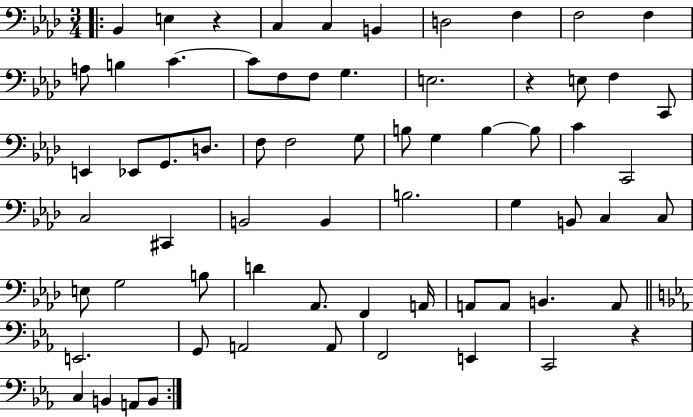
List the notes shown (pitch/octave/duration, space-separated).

Bb2/q E3/q R/q C3/q C3/q B2/q D3/h F3/q F3/h F3/q A3/e B3/q C4/q. C4/e F3/e F3/e G3/q. E3/h. R/q E3/e F3/q C2/e E2/q Eb2/e G2/e. D3/e. F3/e F3/h G3/e B3/e G3/q B3/q B3/e C4/q C2/h C3/h C#2/q B2/h B2/q B3/h. G3/q B2/e C3/q C3/e E3/e G3/h B3/e D4/q Ab2/e. F2/q A2/s A2/e A2/e B2/q. A2/e E2/h. G2/e A2/h A2/e F2/h E2/q C2/h R/q C3/q B2/q A2/e B2/e